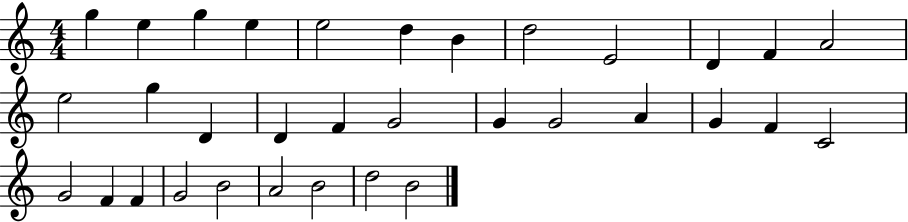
X:1
T:
M:4/4
L:1/8
K:C
g2 e2 g2 e2 | e4 d2 B2 | d4 E4 | D2 F2 A4 |
e4 g2 D2 | D2 F2 G4 | G2 G4 A2 | G2 F2 C4 |
G4 F2 F2 | G4 B4 | A4 B4 | d4 B4 |]